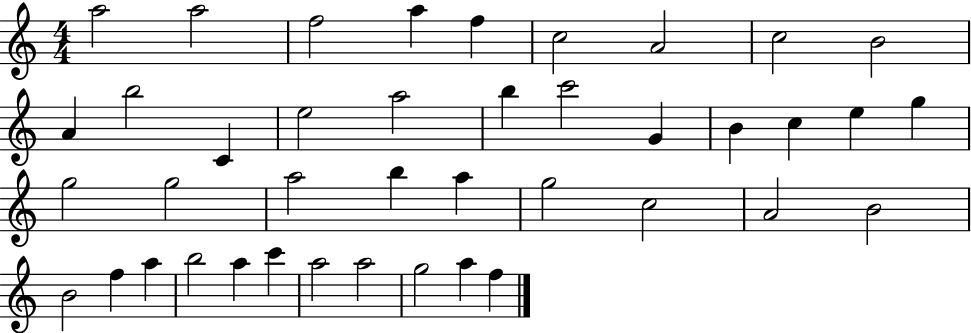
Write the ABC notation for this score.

X:1
T:
M:4/4
L:1/8
K:C
a4 a4 | f4 a2 f2 | c4 A4 | c4 B4 |
A2 b4 C2 | e4 a4 | b2 c'4 G2 | B2 c2 e2 g2 |
g4 g4 | a4 b2 a2 | g4 c4 | A4 B4 |
B4 f2 a2 | b4 a2 c'2 | a4 a4 | g4 a2 f2 |]